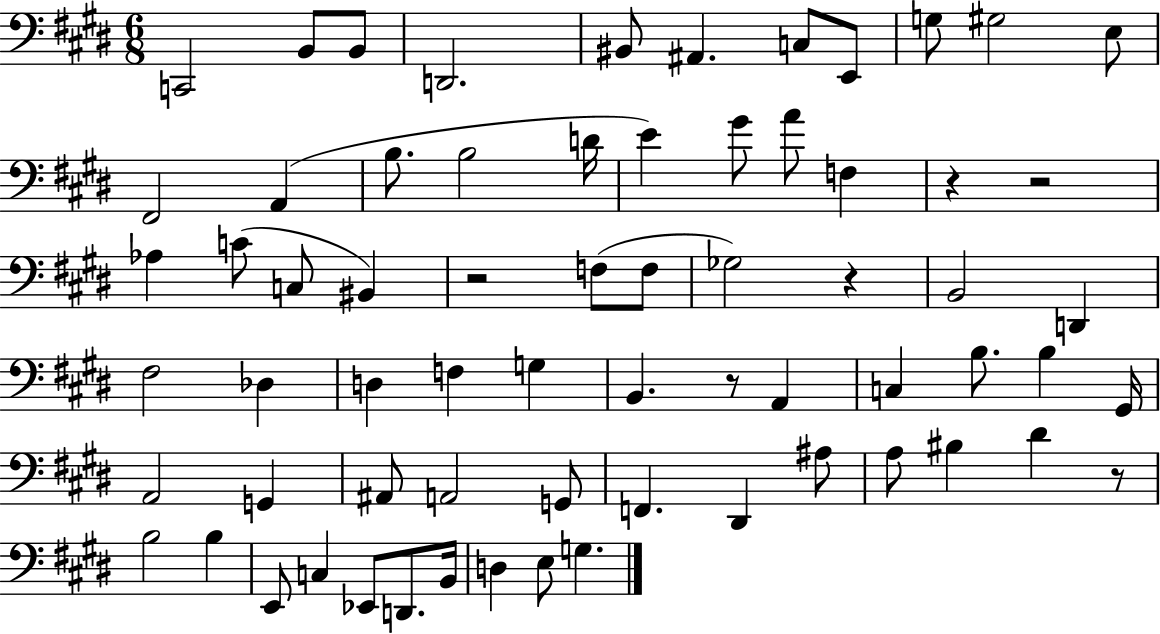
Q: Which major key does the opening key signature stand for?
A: E major